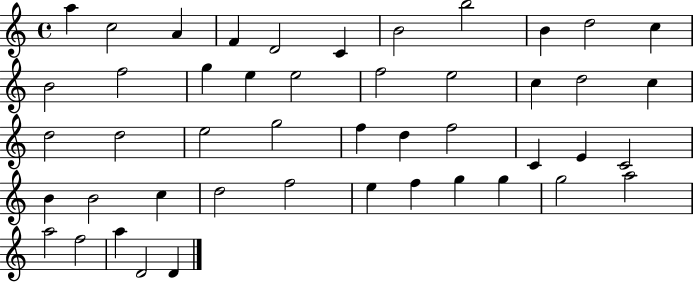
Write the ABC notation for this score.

X:1
T:
M:C
L:1/8
K:C
a2 c4 A2 | F2 D4 C2 | B4 b4 | B2 d4 c2 |
B4 f4 | g2 e2 e4 | f4 e4 | c2 d4 c2 |
d4 d4 | e4 g4 | f2 d2 f4 | C2 E2 C4 |
B2 B4 c2 | d4 f4 | e2 f2 g2 g2 | g4 a4 |
a4 f4 | a2 D4 D2 |]